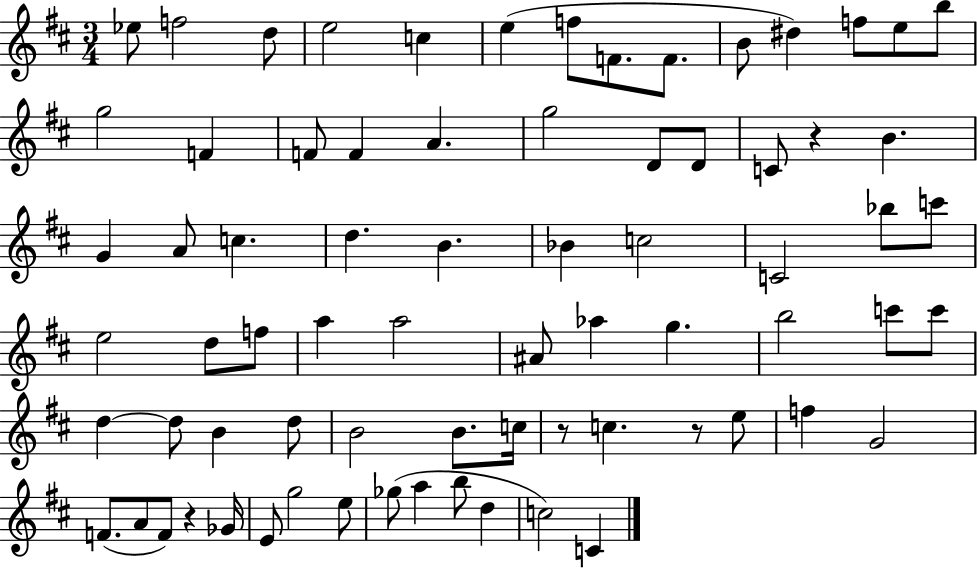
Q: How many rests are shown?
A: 4